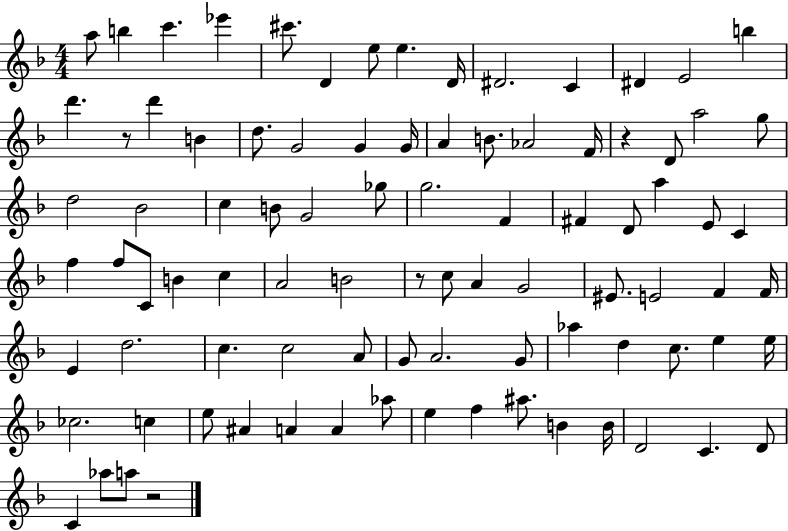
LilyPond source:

{
  \clef treble
  \numericTimeSignature
  \time 4/4
  \key f \major
  a''8 b''4 c'''4. ees'''4 | cis'''8. d'4 e''8 e''4. d'16 | dis'2. c'4 | dis'4 e'2 b''4 | \break d'''4. r8 d'''4 b'4 | d''8. g'2 g'4 g'16 | a'4 b'8. aes'2 f'16 | r4 d'8 a''2 g''8 | \break d''2 bes'2 | c''4 b'8 g'2 ges''8 | g''2. f'4 | fis'4 d'8 a''4 e'8 c'4 | \break f''4 f''8 c'8 b'4 c''4 | a'2 b'2 | r8 c''8 a'4 g'2 | eis'8. e'2 f'4 f'16 | \break e'4 d''2. | c''4. c''2 a'8 | g'8 a'2. g'8 | aes''4 d''4 c''8. e''4 e''16 | \break ces''2. c''4 | e''8 ais'4 a'4 a'4 aes''8 | e''4 f''4 ais''8. b'4 b'16 | d'2 c'4. d'8 | \break c'4 aes''8 a''8 r2 | \bar "|."
}